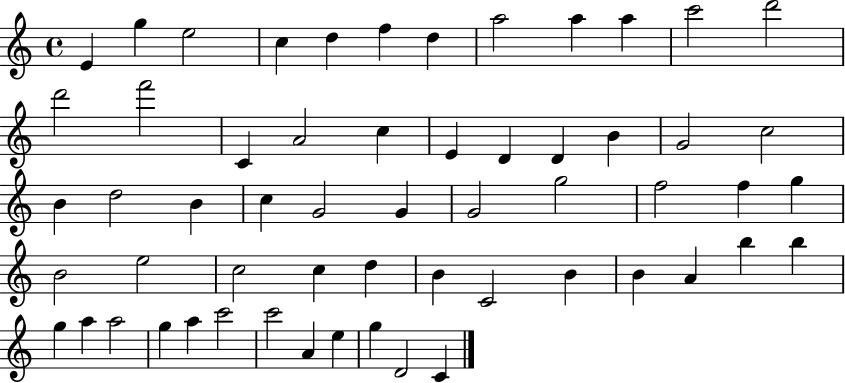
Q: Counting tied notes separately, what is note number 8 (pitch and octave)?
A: A5